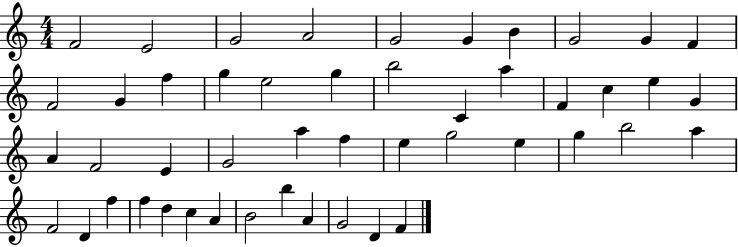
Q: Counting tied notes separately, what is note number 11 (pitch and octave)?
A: F4